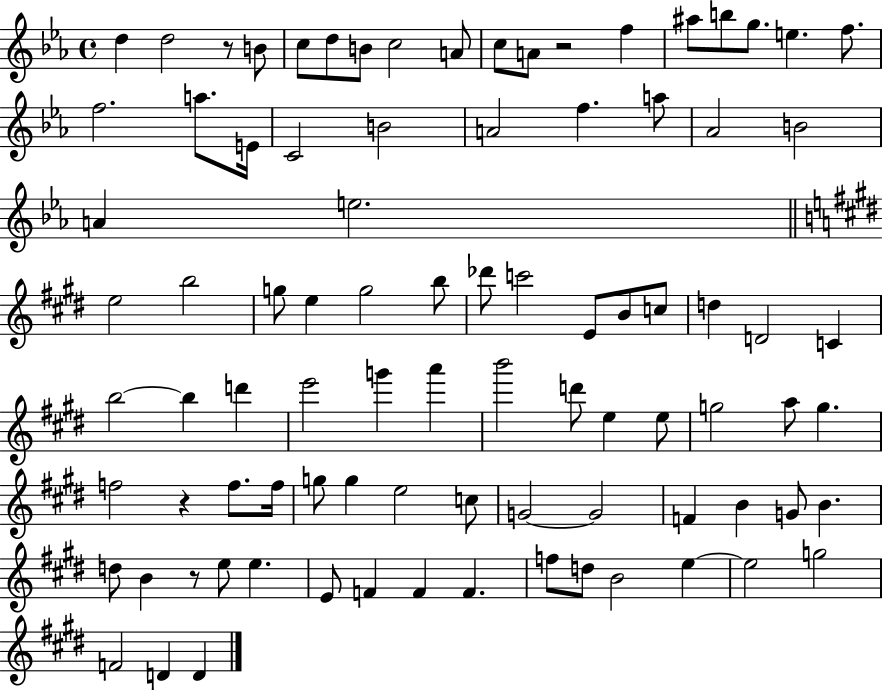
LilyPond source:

{
  \clef treble
  \time 4/4
  \defaultTimeSignature
  \key ees \major
  d''4 d''2 r8 b'8 | c''8 d''8 b'8 c''2 a'8 | c''8 a'8 r2 f''4 | ais''8 b''8 g''8. e''4. f''8. | \break f''2. a''8. e'16 | c'2 b'2 | a'2 f''4. a''8 | aes'2 b'2 | \break a'4 e''2. | \bar "||" \break \key e \major e''2 b''2 | g''8 e''4 g''2 b''8 | des'''8 c'''2 e'8 b'8 c''8 | d''4 d'2 c'4 | \break b''2~ b''4 d'''4 | e'''2 g'''4 a'''4 | b'''2 d'''8 e''4 e''8 | g''2 a''8 g''4. | \break f''2 r4 f''8. f''16 | g''8 g''4 e''2 c''8 | g'2~ g'2 | f'4 b'4 g'8 b'4. | \break d''8 b'4 r8 e''8 e''4. | e'8 f'4 f'4 f'4. | f''8 d''8 b'2 e''4~ | e''2 g''2 | \break f'2 d'4 d'4 | \bar "|."
}